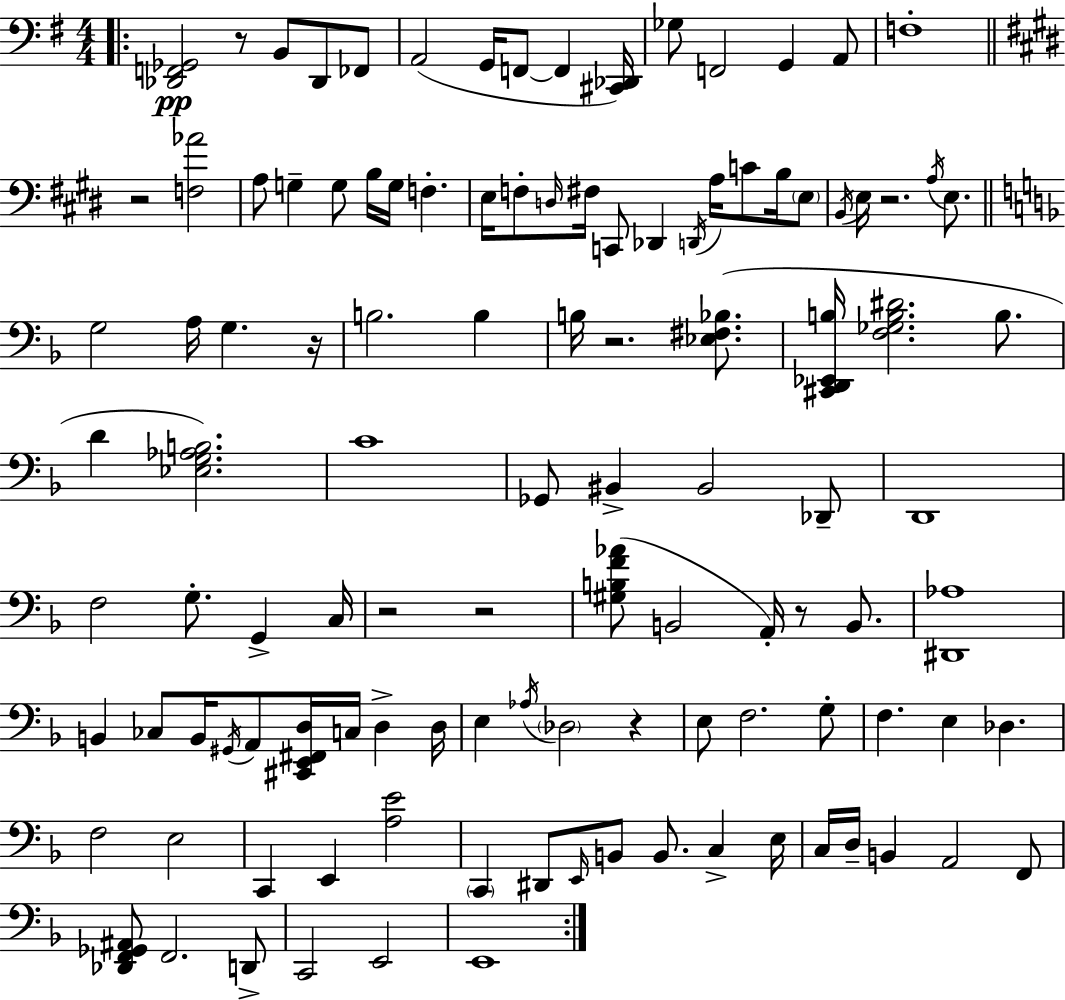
{
  \clef bass
  \numericTimeSignature
  \time 4/4
  \key g \major
  \repeat volta 2 { \bar ".|:" <des, f, ges,>2\pp r8 b,8 des,8 fes,8 | a,2( g,16 f,8~ f,4 <cis, des,>16) | ges8 f,2 g,4 a,8 | f1-. | \break \bar "||" \break \key e \major r2 <f aes'>2 | a8 g4-- g8 b16 g16 f4.-. | e16 f8-. \grace { d16 } fis16 c,8 des,4 \acciaccatura { d,16 } a16 c'8 b16 \parenthesize e8 | \acciaccatura { b,16 } e16 r2. \acciaccatura { a16 } e8. | \break \bar "||" \break \key f \major g2 a16 g4. r16 | b2. b4 | b16 r2. <ees fis bes>8.( | <cis, d, ees, b>16 <f ges b dis'>2. b8. | \break d'4 <ees g aes b>2.) | c'1 | ges,8 bis,4-> bis,2 des,8-- | d,1 | \break f2 g8.-. g,4-> c16 | r2 r2 | <gis b f' aes'>8( b,2 a,16-.) r8 b,8. | <dis, aes>1 | \break b,4 ces8 b,16 \acciaccatura { gis,16 } a,8 <cis, e, fis, d>16 c16 d4-> d16 | e4 \acciaccatura { aes16 } \parenthesize des2 r4 | e8 f2. g8-. | f4. e4 des4. | \break f2 e2 | c,4 e,4 <a e'>2 | \parenthesize c,4 dis,8 \grace { e,16 } b,8 b,8. c4-> e16 | c16 d16-- b,4 a,2 f,8 | \break <des, f, ges, ais,>8 f,2. d,8-> | c,2 e,2 | e,1 | }
}